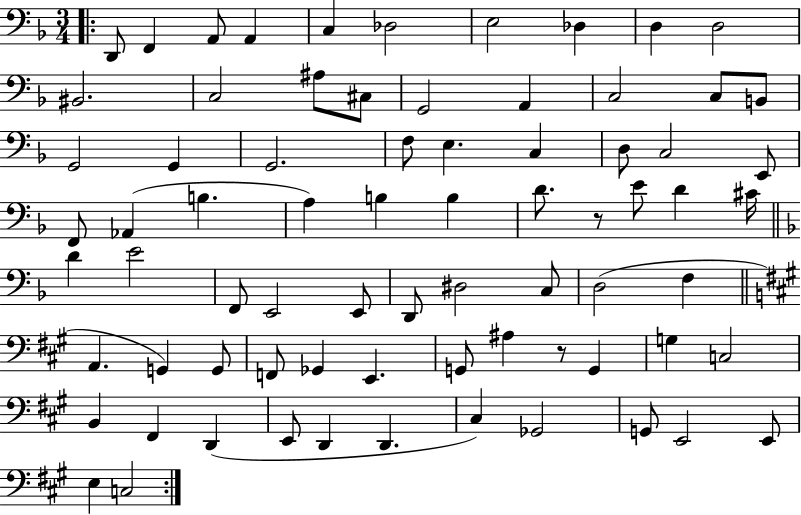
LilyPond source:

{
  \clef bass
  \numericTimeSignature
  \time 3/4
  \key f \major
  \repeat volta 2 { \bar ".|:" d,8 f,4 a,8 a,4 | c4 des2 | e2 des4 | d4 d2 | \break bis,2. | c2 ais8 cis8 | g,2 a,4 | c2 c8 b,8 | \break g,2 g,4 | g,2. | f8 e4. c4 | d8 c2 e,8 | \break f,8 aes,4( b4. | a4) b4 b4 | d'8. r8 e'8 d'4 cis'16 | \bar "||" \break \key f \major d'4 e'2 | f,8 e,2 e,8 | d,8 dis2 c8 | d2( f4 | \break \bar "||" \break \key a \major a,4. g,4) g,8 | f,8 ges,4 e,4. | g,8 ais4 r8 g,4 | g4 c2 | \break b,4 fis,4 d,4( | e,8 d,4 d,4. | cis4) ges,2 | g,8 e,2 e,8 | \break e4 c2 | }
}